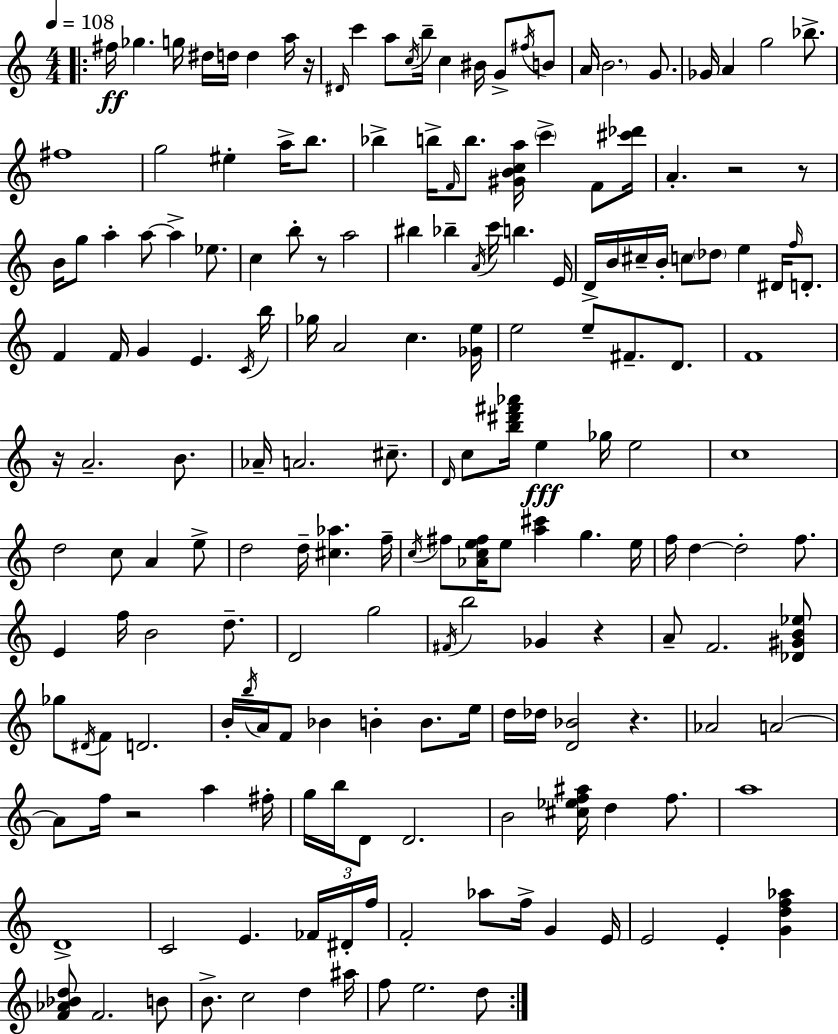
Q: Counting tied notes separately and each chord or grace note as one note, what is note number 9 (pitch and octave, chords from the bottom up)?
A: C6